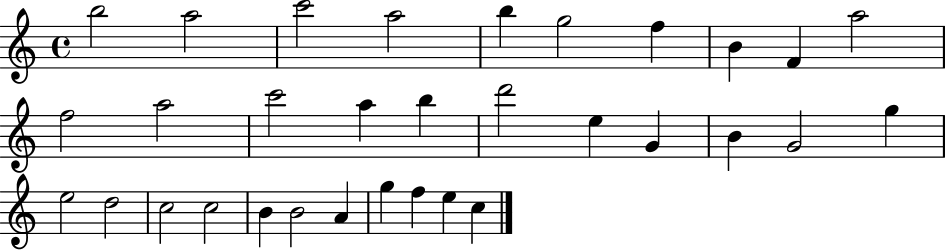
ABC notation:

X:1
T:
M:C
L:1/8
K:C
b4 a4 | c'4 a4 | b2 g4 f2 | B2 F2 a4 |
f4 a4 | c'4 a2 b2 | d'4 e2 G2 | B2 G4 g2 |
e4 d4 | c4 c4 | B2 B4 A2 | g2 f2 e2 c2 |]